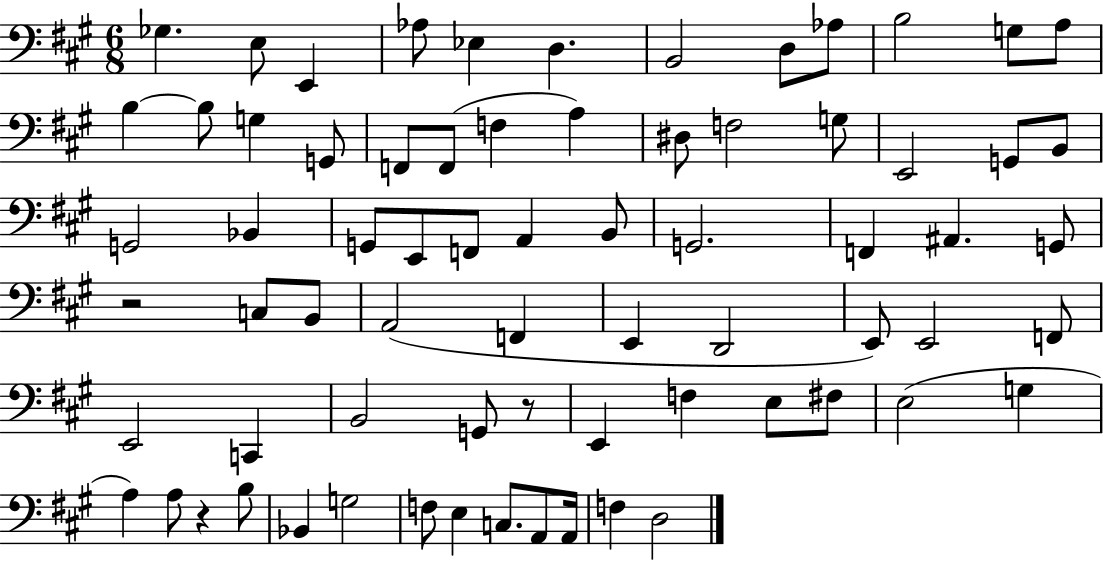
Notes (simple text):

Gb3/q. E3/e E2/q Ab3/e Eb3/q D3/q. B2/h D3/e Ab3/e B3/h G3/e A3/e B3/q B3/e G3/q G2/e F2/e F2/e F3/q A3/q D#3/e F3/h G3/e E2/h G2/e B2/e G2/h Bb2/q G2/e E2/e F2/e A2/q B2/e G2/h. F2/q A#2/q. G2/e R/h C3/e B2/e A2/h F2/q E2/q D2/h E2/e E2/h F2/e E2/h C2/q B2/h G2/e R/e E2/q F3/q E3/e F#3/e E3/h G3/q A3/q A3/e R/q B3/e Bb2/q G3/h F3/e E3/q C3/e. A2/e A2/s F3/q D3/h